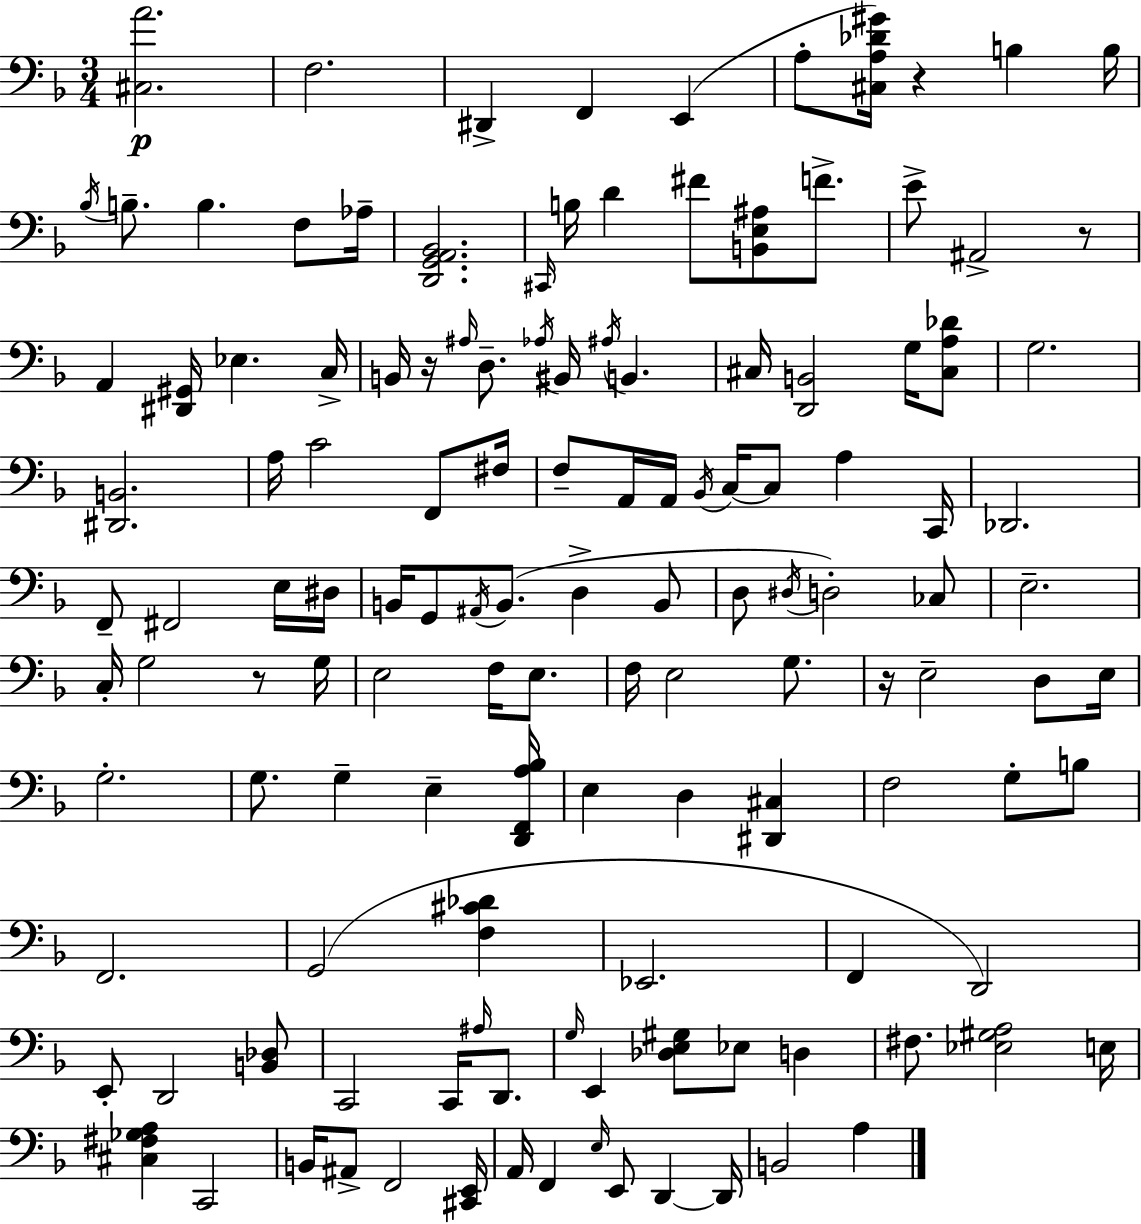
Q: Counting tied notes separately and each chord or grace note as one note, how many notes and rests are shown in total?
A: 131